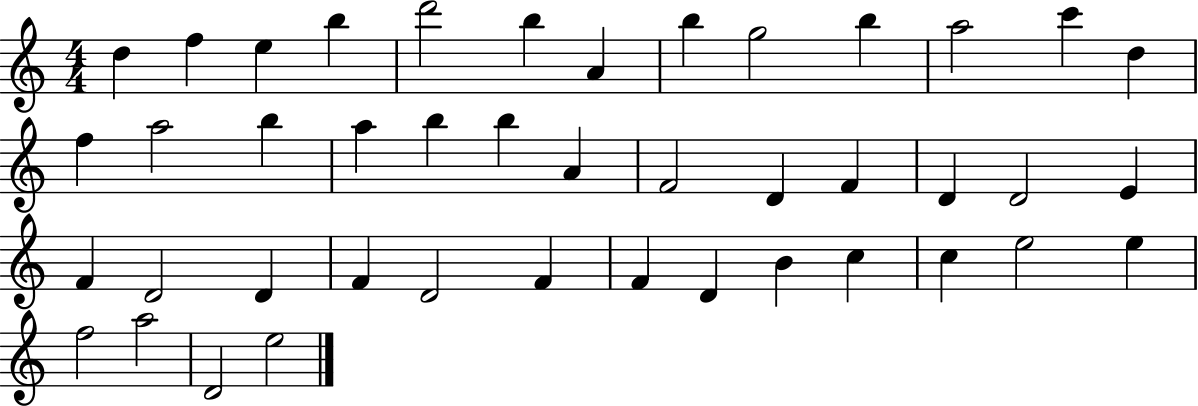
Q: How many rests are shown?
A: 0